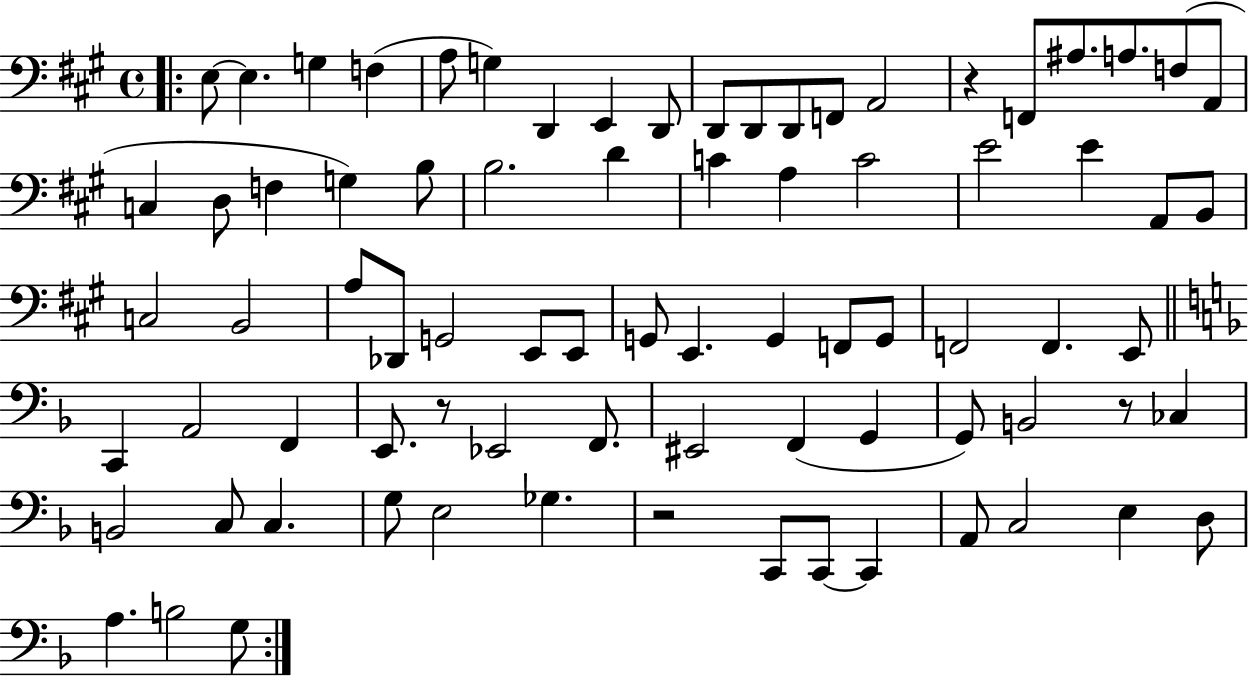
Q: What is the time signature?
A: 4/4